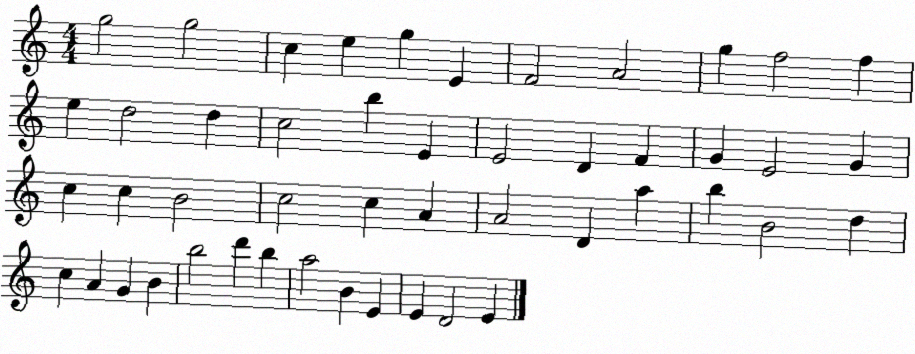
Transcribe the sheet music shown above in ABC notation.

X:1
T:
M:4/4
L:1/8
K:C
g4 g4 | c2 e2 g2 E2 | F4 A4 | g2 f4 f2 |
e2 d4 d2 | c4 b2 E2 | E4 D2 F2 | G2 E4 G2 |
c2 c2 B4 | c4 c2 A2 | A4 D2 a2 | b2 B4 d2 |
c2 A2 G2 B2 | b4 d'2 b2 | a4 B2 E2 | E2 D4 E2 |]